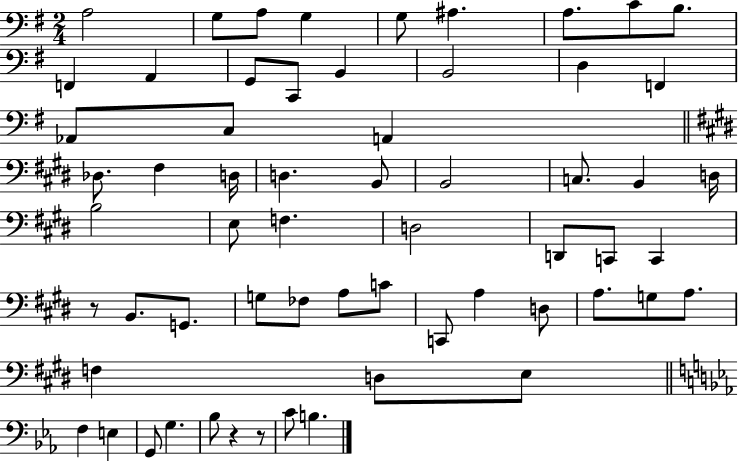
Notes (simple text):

A3/h G3/e A3/e G3/q G3/e A#3/q. A3/e. C4/e B3/e. F2/q A2/q G2/e C2/e B2/q B2/h D3/q F2/q Ab2/e C3/e A2/q Db3/e. F#3/q D3/s D3/q. B2/e B2/h C3/e. B2/q D3/s B3/h E3/e F3/q. D3/h D2/e C2/e C2/q R/e B2/e. G2/e. G3/e Fb3/e A3/e C4/e C2/e A3/q D3/e A3/e. G3/e A3/e. F3/q D3/e E3/e F3/q E3/q G2/e G3/q. Bb3/e R/q R/e C4/e B3/q.